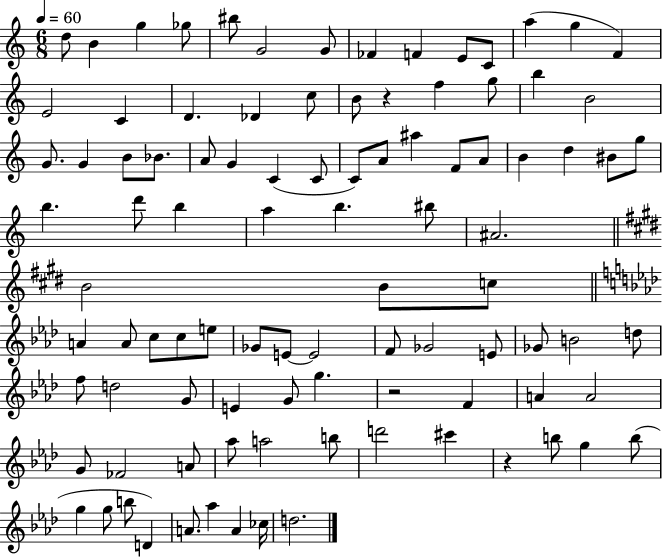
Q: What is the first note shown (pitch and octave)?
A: D5